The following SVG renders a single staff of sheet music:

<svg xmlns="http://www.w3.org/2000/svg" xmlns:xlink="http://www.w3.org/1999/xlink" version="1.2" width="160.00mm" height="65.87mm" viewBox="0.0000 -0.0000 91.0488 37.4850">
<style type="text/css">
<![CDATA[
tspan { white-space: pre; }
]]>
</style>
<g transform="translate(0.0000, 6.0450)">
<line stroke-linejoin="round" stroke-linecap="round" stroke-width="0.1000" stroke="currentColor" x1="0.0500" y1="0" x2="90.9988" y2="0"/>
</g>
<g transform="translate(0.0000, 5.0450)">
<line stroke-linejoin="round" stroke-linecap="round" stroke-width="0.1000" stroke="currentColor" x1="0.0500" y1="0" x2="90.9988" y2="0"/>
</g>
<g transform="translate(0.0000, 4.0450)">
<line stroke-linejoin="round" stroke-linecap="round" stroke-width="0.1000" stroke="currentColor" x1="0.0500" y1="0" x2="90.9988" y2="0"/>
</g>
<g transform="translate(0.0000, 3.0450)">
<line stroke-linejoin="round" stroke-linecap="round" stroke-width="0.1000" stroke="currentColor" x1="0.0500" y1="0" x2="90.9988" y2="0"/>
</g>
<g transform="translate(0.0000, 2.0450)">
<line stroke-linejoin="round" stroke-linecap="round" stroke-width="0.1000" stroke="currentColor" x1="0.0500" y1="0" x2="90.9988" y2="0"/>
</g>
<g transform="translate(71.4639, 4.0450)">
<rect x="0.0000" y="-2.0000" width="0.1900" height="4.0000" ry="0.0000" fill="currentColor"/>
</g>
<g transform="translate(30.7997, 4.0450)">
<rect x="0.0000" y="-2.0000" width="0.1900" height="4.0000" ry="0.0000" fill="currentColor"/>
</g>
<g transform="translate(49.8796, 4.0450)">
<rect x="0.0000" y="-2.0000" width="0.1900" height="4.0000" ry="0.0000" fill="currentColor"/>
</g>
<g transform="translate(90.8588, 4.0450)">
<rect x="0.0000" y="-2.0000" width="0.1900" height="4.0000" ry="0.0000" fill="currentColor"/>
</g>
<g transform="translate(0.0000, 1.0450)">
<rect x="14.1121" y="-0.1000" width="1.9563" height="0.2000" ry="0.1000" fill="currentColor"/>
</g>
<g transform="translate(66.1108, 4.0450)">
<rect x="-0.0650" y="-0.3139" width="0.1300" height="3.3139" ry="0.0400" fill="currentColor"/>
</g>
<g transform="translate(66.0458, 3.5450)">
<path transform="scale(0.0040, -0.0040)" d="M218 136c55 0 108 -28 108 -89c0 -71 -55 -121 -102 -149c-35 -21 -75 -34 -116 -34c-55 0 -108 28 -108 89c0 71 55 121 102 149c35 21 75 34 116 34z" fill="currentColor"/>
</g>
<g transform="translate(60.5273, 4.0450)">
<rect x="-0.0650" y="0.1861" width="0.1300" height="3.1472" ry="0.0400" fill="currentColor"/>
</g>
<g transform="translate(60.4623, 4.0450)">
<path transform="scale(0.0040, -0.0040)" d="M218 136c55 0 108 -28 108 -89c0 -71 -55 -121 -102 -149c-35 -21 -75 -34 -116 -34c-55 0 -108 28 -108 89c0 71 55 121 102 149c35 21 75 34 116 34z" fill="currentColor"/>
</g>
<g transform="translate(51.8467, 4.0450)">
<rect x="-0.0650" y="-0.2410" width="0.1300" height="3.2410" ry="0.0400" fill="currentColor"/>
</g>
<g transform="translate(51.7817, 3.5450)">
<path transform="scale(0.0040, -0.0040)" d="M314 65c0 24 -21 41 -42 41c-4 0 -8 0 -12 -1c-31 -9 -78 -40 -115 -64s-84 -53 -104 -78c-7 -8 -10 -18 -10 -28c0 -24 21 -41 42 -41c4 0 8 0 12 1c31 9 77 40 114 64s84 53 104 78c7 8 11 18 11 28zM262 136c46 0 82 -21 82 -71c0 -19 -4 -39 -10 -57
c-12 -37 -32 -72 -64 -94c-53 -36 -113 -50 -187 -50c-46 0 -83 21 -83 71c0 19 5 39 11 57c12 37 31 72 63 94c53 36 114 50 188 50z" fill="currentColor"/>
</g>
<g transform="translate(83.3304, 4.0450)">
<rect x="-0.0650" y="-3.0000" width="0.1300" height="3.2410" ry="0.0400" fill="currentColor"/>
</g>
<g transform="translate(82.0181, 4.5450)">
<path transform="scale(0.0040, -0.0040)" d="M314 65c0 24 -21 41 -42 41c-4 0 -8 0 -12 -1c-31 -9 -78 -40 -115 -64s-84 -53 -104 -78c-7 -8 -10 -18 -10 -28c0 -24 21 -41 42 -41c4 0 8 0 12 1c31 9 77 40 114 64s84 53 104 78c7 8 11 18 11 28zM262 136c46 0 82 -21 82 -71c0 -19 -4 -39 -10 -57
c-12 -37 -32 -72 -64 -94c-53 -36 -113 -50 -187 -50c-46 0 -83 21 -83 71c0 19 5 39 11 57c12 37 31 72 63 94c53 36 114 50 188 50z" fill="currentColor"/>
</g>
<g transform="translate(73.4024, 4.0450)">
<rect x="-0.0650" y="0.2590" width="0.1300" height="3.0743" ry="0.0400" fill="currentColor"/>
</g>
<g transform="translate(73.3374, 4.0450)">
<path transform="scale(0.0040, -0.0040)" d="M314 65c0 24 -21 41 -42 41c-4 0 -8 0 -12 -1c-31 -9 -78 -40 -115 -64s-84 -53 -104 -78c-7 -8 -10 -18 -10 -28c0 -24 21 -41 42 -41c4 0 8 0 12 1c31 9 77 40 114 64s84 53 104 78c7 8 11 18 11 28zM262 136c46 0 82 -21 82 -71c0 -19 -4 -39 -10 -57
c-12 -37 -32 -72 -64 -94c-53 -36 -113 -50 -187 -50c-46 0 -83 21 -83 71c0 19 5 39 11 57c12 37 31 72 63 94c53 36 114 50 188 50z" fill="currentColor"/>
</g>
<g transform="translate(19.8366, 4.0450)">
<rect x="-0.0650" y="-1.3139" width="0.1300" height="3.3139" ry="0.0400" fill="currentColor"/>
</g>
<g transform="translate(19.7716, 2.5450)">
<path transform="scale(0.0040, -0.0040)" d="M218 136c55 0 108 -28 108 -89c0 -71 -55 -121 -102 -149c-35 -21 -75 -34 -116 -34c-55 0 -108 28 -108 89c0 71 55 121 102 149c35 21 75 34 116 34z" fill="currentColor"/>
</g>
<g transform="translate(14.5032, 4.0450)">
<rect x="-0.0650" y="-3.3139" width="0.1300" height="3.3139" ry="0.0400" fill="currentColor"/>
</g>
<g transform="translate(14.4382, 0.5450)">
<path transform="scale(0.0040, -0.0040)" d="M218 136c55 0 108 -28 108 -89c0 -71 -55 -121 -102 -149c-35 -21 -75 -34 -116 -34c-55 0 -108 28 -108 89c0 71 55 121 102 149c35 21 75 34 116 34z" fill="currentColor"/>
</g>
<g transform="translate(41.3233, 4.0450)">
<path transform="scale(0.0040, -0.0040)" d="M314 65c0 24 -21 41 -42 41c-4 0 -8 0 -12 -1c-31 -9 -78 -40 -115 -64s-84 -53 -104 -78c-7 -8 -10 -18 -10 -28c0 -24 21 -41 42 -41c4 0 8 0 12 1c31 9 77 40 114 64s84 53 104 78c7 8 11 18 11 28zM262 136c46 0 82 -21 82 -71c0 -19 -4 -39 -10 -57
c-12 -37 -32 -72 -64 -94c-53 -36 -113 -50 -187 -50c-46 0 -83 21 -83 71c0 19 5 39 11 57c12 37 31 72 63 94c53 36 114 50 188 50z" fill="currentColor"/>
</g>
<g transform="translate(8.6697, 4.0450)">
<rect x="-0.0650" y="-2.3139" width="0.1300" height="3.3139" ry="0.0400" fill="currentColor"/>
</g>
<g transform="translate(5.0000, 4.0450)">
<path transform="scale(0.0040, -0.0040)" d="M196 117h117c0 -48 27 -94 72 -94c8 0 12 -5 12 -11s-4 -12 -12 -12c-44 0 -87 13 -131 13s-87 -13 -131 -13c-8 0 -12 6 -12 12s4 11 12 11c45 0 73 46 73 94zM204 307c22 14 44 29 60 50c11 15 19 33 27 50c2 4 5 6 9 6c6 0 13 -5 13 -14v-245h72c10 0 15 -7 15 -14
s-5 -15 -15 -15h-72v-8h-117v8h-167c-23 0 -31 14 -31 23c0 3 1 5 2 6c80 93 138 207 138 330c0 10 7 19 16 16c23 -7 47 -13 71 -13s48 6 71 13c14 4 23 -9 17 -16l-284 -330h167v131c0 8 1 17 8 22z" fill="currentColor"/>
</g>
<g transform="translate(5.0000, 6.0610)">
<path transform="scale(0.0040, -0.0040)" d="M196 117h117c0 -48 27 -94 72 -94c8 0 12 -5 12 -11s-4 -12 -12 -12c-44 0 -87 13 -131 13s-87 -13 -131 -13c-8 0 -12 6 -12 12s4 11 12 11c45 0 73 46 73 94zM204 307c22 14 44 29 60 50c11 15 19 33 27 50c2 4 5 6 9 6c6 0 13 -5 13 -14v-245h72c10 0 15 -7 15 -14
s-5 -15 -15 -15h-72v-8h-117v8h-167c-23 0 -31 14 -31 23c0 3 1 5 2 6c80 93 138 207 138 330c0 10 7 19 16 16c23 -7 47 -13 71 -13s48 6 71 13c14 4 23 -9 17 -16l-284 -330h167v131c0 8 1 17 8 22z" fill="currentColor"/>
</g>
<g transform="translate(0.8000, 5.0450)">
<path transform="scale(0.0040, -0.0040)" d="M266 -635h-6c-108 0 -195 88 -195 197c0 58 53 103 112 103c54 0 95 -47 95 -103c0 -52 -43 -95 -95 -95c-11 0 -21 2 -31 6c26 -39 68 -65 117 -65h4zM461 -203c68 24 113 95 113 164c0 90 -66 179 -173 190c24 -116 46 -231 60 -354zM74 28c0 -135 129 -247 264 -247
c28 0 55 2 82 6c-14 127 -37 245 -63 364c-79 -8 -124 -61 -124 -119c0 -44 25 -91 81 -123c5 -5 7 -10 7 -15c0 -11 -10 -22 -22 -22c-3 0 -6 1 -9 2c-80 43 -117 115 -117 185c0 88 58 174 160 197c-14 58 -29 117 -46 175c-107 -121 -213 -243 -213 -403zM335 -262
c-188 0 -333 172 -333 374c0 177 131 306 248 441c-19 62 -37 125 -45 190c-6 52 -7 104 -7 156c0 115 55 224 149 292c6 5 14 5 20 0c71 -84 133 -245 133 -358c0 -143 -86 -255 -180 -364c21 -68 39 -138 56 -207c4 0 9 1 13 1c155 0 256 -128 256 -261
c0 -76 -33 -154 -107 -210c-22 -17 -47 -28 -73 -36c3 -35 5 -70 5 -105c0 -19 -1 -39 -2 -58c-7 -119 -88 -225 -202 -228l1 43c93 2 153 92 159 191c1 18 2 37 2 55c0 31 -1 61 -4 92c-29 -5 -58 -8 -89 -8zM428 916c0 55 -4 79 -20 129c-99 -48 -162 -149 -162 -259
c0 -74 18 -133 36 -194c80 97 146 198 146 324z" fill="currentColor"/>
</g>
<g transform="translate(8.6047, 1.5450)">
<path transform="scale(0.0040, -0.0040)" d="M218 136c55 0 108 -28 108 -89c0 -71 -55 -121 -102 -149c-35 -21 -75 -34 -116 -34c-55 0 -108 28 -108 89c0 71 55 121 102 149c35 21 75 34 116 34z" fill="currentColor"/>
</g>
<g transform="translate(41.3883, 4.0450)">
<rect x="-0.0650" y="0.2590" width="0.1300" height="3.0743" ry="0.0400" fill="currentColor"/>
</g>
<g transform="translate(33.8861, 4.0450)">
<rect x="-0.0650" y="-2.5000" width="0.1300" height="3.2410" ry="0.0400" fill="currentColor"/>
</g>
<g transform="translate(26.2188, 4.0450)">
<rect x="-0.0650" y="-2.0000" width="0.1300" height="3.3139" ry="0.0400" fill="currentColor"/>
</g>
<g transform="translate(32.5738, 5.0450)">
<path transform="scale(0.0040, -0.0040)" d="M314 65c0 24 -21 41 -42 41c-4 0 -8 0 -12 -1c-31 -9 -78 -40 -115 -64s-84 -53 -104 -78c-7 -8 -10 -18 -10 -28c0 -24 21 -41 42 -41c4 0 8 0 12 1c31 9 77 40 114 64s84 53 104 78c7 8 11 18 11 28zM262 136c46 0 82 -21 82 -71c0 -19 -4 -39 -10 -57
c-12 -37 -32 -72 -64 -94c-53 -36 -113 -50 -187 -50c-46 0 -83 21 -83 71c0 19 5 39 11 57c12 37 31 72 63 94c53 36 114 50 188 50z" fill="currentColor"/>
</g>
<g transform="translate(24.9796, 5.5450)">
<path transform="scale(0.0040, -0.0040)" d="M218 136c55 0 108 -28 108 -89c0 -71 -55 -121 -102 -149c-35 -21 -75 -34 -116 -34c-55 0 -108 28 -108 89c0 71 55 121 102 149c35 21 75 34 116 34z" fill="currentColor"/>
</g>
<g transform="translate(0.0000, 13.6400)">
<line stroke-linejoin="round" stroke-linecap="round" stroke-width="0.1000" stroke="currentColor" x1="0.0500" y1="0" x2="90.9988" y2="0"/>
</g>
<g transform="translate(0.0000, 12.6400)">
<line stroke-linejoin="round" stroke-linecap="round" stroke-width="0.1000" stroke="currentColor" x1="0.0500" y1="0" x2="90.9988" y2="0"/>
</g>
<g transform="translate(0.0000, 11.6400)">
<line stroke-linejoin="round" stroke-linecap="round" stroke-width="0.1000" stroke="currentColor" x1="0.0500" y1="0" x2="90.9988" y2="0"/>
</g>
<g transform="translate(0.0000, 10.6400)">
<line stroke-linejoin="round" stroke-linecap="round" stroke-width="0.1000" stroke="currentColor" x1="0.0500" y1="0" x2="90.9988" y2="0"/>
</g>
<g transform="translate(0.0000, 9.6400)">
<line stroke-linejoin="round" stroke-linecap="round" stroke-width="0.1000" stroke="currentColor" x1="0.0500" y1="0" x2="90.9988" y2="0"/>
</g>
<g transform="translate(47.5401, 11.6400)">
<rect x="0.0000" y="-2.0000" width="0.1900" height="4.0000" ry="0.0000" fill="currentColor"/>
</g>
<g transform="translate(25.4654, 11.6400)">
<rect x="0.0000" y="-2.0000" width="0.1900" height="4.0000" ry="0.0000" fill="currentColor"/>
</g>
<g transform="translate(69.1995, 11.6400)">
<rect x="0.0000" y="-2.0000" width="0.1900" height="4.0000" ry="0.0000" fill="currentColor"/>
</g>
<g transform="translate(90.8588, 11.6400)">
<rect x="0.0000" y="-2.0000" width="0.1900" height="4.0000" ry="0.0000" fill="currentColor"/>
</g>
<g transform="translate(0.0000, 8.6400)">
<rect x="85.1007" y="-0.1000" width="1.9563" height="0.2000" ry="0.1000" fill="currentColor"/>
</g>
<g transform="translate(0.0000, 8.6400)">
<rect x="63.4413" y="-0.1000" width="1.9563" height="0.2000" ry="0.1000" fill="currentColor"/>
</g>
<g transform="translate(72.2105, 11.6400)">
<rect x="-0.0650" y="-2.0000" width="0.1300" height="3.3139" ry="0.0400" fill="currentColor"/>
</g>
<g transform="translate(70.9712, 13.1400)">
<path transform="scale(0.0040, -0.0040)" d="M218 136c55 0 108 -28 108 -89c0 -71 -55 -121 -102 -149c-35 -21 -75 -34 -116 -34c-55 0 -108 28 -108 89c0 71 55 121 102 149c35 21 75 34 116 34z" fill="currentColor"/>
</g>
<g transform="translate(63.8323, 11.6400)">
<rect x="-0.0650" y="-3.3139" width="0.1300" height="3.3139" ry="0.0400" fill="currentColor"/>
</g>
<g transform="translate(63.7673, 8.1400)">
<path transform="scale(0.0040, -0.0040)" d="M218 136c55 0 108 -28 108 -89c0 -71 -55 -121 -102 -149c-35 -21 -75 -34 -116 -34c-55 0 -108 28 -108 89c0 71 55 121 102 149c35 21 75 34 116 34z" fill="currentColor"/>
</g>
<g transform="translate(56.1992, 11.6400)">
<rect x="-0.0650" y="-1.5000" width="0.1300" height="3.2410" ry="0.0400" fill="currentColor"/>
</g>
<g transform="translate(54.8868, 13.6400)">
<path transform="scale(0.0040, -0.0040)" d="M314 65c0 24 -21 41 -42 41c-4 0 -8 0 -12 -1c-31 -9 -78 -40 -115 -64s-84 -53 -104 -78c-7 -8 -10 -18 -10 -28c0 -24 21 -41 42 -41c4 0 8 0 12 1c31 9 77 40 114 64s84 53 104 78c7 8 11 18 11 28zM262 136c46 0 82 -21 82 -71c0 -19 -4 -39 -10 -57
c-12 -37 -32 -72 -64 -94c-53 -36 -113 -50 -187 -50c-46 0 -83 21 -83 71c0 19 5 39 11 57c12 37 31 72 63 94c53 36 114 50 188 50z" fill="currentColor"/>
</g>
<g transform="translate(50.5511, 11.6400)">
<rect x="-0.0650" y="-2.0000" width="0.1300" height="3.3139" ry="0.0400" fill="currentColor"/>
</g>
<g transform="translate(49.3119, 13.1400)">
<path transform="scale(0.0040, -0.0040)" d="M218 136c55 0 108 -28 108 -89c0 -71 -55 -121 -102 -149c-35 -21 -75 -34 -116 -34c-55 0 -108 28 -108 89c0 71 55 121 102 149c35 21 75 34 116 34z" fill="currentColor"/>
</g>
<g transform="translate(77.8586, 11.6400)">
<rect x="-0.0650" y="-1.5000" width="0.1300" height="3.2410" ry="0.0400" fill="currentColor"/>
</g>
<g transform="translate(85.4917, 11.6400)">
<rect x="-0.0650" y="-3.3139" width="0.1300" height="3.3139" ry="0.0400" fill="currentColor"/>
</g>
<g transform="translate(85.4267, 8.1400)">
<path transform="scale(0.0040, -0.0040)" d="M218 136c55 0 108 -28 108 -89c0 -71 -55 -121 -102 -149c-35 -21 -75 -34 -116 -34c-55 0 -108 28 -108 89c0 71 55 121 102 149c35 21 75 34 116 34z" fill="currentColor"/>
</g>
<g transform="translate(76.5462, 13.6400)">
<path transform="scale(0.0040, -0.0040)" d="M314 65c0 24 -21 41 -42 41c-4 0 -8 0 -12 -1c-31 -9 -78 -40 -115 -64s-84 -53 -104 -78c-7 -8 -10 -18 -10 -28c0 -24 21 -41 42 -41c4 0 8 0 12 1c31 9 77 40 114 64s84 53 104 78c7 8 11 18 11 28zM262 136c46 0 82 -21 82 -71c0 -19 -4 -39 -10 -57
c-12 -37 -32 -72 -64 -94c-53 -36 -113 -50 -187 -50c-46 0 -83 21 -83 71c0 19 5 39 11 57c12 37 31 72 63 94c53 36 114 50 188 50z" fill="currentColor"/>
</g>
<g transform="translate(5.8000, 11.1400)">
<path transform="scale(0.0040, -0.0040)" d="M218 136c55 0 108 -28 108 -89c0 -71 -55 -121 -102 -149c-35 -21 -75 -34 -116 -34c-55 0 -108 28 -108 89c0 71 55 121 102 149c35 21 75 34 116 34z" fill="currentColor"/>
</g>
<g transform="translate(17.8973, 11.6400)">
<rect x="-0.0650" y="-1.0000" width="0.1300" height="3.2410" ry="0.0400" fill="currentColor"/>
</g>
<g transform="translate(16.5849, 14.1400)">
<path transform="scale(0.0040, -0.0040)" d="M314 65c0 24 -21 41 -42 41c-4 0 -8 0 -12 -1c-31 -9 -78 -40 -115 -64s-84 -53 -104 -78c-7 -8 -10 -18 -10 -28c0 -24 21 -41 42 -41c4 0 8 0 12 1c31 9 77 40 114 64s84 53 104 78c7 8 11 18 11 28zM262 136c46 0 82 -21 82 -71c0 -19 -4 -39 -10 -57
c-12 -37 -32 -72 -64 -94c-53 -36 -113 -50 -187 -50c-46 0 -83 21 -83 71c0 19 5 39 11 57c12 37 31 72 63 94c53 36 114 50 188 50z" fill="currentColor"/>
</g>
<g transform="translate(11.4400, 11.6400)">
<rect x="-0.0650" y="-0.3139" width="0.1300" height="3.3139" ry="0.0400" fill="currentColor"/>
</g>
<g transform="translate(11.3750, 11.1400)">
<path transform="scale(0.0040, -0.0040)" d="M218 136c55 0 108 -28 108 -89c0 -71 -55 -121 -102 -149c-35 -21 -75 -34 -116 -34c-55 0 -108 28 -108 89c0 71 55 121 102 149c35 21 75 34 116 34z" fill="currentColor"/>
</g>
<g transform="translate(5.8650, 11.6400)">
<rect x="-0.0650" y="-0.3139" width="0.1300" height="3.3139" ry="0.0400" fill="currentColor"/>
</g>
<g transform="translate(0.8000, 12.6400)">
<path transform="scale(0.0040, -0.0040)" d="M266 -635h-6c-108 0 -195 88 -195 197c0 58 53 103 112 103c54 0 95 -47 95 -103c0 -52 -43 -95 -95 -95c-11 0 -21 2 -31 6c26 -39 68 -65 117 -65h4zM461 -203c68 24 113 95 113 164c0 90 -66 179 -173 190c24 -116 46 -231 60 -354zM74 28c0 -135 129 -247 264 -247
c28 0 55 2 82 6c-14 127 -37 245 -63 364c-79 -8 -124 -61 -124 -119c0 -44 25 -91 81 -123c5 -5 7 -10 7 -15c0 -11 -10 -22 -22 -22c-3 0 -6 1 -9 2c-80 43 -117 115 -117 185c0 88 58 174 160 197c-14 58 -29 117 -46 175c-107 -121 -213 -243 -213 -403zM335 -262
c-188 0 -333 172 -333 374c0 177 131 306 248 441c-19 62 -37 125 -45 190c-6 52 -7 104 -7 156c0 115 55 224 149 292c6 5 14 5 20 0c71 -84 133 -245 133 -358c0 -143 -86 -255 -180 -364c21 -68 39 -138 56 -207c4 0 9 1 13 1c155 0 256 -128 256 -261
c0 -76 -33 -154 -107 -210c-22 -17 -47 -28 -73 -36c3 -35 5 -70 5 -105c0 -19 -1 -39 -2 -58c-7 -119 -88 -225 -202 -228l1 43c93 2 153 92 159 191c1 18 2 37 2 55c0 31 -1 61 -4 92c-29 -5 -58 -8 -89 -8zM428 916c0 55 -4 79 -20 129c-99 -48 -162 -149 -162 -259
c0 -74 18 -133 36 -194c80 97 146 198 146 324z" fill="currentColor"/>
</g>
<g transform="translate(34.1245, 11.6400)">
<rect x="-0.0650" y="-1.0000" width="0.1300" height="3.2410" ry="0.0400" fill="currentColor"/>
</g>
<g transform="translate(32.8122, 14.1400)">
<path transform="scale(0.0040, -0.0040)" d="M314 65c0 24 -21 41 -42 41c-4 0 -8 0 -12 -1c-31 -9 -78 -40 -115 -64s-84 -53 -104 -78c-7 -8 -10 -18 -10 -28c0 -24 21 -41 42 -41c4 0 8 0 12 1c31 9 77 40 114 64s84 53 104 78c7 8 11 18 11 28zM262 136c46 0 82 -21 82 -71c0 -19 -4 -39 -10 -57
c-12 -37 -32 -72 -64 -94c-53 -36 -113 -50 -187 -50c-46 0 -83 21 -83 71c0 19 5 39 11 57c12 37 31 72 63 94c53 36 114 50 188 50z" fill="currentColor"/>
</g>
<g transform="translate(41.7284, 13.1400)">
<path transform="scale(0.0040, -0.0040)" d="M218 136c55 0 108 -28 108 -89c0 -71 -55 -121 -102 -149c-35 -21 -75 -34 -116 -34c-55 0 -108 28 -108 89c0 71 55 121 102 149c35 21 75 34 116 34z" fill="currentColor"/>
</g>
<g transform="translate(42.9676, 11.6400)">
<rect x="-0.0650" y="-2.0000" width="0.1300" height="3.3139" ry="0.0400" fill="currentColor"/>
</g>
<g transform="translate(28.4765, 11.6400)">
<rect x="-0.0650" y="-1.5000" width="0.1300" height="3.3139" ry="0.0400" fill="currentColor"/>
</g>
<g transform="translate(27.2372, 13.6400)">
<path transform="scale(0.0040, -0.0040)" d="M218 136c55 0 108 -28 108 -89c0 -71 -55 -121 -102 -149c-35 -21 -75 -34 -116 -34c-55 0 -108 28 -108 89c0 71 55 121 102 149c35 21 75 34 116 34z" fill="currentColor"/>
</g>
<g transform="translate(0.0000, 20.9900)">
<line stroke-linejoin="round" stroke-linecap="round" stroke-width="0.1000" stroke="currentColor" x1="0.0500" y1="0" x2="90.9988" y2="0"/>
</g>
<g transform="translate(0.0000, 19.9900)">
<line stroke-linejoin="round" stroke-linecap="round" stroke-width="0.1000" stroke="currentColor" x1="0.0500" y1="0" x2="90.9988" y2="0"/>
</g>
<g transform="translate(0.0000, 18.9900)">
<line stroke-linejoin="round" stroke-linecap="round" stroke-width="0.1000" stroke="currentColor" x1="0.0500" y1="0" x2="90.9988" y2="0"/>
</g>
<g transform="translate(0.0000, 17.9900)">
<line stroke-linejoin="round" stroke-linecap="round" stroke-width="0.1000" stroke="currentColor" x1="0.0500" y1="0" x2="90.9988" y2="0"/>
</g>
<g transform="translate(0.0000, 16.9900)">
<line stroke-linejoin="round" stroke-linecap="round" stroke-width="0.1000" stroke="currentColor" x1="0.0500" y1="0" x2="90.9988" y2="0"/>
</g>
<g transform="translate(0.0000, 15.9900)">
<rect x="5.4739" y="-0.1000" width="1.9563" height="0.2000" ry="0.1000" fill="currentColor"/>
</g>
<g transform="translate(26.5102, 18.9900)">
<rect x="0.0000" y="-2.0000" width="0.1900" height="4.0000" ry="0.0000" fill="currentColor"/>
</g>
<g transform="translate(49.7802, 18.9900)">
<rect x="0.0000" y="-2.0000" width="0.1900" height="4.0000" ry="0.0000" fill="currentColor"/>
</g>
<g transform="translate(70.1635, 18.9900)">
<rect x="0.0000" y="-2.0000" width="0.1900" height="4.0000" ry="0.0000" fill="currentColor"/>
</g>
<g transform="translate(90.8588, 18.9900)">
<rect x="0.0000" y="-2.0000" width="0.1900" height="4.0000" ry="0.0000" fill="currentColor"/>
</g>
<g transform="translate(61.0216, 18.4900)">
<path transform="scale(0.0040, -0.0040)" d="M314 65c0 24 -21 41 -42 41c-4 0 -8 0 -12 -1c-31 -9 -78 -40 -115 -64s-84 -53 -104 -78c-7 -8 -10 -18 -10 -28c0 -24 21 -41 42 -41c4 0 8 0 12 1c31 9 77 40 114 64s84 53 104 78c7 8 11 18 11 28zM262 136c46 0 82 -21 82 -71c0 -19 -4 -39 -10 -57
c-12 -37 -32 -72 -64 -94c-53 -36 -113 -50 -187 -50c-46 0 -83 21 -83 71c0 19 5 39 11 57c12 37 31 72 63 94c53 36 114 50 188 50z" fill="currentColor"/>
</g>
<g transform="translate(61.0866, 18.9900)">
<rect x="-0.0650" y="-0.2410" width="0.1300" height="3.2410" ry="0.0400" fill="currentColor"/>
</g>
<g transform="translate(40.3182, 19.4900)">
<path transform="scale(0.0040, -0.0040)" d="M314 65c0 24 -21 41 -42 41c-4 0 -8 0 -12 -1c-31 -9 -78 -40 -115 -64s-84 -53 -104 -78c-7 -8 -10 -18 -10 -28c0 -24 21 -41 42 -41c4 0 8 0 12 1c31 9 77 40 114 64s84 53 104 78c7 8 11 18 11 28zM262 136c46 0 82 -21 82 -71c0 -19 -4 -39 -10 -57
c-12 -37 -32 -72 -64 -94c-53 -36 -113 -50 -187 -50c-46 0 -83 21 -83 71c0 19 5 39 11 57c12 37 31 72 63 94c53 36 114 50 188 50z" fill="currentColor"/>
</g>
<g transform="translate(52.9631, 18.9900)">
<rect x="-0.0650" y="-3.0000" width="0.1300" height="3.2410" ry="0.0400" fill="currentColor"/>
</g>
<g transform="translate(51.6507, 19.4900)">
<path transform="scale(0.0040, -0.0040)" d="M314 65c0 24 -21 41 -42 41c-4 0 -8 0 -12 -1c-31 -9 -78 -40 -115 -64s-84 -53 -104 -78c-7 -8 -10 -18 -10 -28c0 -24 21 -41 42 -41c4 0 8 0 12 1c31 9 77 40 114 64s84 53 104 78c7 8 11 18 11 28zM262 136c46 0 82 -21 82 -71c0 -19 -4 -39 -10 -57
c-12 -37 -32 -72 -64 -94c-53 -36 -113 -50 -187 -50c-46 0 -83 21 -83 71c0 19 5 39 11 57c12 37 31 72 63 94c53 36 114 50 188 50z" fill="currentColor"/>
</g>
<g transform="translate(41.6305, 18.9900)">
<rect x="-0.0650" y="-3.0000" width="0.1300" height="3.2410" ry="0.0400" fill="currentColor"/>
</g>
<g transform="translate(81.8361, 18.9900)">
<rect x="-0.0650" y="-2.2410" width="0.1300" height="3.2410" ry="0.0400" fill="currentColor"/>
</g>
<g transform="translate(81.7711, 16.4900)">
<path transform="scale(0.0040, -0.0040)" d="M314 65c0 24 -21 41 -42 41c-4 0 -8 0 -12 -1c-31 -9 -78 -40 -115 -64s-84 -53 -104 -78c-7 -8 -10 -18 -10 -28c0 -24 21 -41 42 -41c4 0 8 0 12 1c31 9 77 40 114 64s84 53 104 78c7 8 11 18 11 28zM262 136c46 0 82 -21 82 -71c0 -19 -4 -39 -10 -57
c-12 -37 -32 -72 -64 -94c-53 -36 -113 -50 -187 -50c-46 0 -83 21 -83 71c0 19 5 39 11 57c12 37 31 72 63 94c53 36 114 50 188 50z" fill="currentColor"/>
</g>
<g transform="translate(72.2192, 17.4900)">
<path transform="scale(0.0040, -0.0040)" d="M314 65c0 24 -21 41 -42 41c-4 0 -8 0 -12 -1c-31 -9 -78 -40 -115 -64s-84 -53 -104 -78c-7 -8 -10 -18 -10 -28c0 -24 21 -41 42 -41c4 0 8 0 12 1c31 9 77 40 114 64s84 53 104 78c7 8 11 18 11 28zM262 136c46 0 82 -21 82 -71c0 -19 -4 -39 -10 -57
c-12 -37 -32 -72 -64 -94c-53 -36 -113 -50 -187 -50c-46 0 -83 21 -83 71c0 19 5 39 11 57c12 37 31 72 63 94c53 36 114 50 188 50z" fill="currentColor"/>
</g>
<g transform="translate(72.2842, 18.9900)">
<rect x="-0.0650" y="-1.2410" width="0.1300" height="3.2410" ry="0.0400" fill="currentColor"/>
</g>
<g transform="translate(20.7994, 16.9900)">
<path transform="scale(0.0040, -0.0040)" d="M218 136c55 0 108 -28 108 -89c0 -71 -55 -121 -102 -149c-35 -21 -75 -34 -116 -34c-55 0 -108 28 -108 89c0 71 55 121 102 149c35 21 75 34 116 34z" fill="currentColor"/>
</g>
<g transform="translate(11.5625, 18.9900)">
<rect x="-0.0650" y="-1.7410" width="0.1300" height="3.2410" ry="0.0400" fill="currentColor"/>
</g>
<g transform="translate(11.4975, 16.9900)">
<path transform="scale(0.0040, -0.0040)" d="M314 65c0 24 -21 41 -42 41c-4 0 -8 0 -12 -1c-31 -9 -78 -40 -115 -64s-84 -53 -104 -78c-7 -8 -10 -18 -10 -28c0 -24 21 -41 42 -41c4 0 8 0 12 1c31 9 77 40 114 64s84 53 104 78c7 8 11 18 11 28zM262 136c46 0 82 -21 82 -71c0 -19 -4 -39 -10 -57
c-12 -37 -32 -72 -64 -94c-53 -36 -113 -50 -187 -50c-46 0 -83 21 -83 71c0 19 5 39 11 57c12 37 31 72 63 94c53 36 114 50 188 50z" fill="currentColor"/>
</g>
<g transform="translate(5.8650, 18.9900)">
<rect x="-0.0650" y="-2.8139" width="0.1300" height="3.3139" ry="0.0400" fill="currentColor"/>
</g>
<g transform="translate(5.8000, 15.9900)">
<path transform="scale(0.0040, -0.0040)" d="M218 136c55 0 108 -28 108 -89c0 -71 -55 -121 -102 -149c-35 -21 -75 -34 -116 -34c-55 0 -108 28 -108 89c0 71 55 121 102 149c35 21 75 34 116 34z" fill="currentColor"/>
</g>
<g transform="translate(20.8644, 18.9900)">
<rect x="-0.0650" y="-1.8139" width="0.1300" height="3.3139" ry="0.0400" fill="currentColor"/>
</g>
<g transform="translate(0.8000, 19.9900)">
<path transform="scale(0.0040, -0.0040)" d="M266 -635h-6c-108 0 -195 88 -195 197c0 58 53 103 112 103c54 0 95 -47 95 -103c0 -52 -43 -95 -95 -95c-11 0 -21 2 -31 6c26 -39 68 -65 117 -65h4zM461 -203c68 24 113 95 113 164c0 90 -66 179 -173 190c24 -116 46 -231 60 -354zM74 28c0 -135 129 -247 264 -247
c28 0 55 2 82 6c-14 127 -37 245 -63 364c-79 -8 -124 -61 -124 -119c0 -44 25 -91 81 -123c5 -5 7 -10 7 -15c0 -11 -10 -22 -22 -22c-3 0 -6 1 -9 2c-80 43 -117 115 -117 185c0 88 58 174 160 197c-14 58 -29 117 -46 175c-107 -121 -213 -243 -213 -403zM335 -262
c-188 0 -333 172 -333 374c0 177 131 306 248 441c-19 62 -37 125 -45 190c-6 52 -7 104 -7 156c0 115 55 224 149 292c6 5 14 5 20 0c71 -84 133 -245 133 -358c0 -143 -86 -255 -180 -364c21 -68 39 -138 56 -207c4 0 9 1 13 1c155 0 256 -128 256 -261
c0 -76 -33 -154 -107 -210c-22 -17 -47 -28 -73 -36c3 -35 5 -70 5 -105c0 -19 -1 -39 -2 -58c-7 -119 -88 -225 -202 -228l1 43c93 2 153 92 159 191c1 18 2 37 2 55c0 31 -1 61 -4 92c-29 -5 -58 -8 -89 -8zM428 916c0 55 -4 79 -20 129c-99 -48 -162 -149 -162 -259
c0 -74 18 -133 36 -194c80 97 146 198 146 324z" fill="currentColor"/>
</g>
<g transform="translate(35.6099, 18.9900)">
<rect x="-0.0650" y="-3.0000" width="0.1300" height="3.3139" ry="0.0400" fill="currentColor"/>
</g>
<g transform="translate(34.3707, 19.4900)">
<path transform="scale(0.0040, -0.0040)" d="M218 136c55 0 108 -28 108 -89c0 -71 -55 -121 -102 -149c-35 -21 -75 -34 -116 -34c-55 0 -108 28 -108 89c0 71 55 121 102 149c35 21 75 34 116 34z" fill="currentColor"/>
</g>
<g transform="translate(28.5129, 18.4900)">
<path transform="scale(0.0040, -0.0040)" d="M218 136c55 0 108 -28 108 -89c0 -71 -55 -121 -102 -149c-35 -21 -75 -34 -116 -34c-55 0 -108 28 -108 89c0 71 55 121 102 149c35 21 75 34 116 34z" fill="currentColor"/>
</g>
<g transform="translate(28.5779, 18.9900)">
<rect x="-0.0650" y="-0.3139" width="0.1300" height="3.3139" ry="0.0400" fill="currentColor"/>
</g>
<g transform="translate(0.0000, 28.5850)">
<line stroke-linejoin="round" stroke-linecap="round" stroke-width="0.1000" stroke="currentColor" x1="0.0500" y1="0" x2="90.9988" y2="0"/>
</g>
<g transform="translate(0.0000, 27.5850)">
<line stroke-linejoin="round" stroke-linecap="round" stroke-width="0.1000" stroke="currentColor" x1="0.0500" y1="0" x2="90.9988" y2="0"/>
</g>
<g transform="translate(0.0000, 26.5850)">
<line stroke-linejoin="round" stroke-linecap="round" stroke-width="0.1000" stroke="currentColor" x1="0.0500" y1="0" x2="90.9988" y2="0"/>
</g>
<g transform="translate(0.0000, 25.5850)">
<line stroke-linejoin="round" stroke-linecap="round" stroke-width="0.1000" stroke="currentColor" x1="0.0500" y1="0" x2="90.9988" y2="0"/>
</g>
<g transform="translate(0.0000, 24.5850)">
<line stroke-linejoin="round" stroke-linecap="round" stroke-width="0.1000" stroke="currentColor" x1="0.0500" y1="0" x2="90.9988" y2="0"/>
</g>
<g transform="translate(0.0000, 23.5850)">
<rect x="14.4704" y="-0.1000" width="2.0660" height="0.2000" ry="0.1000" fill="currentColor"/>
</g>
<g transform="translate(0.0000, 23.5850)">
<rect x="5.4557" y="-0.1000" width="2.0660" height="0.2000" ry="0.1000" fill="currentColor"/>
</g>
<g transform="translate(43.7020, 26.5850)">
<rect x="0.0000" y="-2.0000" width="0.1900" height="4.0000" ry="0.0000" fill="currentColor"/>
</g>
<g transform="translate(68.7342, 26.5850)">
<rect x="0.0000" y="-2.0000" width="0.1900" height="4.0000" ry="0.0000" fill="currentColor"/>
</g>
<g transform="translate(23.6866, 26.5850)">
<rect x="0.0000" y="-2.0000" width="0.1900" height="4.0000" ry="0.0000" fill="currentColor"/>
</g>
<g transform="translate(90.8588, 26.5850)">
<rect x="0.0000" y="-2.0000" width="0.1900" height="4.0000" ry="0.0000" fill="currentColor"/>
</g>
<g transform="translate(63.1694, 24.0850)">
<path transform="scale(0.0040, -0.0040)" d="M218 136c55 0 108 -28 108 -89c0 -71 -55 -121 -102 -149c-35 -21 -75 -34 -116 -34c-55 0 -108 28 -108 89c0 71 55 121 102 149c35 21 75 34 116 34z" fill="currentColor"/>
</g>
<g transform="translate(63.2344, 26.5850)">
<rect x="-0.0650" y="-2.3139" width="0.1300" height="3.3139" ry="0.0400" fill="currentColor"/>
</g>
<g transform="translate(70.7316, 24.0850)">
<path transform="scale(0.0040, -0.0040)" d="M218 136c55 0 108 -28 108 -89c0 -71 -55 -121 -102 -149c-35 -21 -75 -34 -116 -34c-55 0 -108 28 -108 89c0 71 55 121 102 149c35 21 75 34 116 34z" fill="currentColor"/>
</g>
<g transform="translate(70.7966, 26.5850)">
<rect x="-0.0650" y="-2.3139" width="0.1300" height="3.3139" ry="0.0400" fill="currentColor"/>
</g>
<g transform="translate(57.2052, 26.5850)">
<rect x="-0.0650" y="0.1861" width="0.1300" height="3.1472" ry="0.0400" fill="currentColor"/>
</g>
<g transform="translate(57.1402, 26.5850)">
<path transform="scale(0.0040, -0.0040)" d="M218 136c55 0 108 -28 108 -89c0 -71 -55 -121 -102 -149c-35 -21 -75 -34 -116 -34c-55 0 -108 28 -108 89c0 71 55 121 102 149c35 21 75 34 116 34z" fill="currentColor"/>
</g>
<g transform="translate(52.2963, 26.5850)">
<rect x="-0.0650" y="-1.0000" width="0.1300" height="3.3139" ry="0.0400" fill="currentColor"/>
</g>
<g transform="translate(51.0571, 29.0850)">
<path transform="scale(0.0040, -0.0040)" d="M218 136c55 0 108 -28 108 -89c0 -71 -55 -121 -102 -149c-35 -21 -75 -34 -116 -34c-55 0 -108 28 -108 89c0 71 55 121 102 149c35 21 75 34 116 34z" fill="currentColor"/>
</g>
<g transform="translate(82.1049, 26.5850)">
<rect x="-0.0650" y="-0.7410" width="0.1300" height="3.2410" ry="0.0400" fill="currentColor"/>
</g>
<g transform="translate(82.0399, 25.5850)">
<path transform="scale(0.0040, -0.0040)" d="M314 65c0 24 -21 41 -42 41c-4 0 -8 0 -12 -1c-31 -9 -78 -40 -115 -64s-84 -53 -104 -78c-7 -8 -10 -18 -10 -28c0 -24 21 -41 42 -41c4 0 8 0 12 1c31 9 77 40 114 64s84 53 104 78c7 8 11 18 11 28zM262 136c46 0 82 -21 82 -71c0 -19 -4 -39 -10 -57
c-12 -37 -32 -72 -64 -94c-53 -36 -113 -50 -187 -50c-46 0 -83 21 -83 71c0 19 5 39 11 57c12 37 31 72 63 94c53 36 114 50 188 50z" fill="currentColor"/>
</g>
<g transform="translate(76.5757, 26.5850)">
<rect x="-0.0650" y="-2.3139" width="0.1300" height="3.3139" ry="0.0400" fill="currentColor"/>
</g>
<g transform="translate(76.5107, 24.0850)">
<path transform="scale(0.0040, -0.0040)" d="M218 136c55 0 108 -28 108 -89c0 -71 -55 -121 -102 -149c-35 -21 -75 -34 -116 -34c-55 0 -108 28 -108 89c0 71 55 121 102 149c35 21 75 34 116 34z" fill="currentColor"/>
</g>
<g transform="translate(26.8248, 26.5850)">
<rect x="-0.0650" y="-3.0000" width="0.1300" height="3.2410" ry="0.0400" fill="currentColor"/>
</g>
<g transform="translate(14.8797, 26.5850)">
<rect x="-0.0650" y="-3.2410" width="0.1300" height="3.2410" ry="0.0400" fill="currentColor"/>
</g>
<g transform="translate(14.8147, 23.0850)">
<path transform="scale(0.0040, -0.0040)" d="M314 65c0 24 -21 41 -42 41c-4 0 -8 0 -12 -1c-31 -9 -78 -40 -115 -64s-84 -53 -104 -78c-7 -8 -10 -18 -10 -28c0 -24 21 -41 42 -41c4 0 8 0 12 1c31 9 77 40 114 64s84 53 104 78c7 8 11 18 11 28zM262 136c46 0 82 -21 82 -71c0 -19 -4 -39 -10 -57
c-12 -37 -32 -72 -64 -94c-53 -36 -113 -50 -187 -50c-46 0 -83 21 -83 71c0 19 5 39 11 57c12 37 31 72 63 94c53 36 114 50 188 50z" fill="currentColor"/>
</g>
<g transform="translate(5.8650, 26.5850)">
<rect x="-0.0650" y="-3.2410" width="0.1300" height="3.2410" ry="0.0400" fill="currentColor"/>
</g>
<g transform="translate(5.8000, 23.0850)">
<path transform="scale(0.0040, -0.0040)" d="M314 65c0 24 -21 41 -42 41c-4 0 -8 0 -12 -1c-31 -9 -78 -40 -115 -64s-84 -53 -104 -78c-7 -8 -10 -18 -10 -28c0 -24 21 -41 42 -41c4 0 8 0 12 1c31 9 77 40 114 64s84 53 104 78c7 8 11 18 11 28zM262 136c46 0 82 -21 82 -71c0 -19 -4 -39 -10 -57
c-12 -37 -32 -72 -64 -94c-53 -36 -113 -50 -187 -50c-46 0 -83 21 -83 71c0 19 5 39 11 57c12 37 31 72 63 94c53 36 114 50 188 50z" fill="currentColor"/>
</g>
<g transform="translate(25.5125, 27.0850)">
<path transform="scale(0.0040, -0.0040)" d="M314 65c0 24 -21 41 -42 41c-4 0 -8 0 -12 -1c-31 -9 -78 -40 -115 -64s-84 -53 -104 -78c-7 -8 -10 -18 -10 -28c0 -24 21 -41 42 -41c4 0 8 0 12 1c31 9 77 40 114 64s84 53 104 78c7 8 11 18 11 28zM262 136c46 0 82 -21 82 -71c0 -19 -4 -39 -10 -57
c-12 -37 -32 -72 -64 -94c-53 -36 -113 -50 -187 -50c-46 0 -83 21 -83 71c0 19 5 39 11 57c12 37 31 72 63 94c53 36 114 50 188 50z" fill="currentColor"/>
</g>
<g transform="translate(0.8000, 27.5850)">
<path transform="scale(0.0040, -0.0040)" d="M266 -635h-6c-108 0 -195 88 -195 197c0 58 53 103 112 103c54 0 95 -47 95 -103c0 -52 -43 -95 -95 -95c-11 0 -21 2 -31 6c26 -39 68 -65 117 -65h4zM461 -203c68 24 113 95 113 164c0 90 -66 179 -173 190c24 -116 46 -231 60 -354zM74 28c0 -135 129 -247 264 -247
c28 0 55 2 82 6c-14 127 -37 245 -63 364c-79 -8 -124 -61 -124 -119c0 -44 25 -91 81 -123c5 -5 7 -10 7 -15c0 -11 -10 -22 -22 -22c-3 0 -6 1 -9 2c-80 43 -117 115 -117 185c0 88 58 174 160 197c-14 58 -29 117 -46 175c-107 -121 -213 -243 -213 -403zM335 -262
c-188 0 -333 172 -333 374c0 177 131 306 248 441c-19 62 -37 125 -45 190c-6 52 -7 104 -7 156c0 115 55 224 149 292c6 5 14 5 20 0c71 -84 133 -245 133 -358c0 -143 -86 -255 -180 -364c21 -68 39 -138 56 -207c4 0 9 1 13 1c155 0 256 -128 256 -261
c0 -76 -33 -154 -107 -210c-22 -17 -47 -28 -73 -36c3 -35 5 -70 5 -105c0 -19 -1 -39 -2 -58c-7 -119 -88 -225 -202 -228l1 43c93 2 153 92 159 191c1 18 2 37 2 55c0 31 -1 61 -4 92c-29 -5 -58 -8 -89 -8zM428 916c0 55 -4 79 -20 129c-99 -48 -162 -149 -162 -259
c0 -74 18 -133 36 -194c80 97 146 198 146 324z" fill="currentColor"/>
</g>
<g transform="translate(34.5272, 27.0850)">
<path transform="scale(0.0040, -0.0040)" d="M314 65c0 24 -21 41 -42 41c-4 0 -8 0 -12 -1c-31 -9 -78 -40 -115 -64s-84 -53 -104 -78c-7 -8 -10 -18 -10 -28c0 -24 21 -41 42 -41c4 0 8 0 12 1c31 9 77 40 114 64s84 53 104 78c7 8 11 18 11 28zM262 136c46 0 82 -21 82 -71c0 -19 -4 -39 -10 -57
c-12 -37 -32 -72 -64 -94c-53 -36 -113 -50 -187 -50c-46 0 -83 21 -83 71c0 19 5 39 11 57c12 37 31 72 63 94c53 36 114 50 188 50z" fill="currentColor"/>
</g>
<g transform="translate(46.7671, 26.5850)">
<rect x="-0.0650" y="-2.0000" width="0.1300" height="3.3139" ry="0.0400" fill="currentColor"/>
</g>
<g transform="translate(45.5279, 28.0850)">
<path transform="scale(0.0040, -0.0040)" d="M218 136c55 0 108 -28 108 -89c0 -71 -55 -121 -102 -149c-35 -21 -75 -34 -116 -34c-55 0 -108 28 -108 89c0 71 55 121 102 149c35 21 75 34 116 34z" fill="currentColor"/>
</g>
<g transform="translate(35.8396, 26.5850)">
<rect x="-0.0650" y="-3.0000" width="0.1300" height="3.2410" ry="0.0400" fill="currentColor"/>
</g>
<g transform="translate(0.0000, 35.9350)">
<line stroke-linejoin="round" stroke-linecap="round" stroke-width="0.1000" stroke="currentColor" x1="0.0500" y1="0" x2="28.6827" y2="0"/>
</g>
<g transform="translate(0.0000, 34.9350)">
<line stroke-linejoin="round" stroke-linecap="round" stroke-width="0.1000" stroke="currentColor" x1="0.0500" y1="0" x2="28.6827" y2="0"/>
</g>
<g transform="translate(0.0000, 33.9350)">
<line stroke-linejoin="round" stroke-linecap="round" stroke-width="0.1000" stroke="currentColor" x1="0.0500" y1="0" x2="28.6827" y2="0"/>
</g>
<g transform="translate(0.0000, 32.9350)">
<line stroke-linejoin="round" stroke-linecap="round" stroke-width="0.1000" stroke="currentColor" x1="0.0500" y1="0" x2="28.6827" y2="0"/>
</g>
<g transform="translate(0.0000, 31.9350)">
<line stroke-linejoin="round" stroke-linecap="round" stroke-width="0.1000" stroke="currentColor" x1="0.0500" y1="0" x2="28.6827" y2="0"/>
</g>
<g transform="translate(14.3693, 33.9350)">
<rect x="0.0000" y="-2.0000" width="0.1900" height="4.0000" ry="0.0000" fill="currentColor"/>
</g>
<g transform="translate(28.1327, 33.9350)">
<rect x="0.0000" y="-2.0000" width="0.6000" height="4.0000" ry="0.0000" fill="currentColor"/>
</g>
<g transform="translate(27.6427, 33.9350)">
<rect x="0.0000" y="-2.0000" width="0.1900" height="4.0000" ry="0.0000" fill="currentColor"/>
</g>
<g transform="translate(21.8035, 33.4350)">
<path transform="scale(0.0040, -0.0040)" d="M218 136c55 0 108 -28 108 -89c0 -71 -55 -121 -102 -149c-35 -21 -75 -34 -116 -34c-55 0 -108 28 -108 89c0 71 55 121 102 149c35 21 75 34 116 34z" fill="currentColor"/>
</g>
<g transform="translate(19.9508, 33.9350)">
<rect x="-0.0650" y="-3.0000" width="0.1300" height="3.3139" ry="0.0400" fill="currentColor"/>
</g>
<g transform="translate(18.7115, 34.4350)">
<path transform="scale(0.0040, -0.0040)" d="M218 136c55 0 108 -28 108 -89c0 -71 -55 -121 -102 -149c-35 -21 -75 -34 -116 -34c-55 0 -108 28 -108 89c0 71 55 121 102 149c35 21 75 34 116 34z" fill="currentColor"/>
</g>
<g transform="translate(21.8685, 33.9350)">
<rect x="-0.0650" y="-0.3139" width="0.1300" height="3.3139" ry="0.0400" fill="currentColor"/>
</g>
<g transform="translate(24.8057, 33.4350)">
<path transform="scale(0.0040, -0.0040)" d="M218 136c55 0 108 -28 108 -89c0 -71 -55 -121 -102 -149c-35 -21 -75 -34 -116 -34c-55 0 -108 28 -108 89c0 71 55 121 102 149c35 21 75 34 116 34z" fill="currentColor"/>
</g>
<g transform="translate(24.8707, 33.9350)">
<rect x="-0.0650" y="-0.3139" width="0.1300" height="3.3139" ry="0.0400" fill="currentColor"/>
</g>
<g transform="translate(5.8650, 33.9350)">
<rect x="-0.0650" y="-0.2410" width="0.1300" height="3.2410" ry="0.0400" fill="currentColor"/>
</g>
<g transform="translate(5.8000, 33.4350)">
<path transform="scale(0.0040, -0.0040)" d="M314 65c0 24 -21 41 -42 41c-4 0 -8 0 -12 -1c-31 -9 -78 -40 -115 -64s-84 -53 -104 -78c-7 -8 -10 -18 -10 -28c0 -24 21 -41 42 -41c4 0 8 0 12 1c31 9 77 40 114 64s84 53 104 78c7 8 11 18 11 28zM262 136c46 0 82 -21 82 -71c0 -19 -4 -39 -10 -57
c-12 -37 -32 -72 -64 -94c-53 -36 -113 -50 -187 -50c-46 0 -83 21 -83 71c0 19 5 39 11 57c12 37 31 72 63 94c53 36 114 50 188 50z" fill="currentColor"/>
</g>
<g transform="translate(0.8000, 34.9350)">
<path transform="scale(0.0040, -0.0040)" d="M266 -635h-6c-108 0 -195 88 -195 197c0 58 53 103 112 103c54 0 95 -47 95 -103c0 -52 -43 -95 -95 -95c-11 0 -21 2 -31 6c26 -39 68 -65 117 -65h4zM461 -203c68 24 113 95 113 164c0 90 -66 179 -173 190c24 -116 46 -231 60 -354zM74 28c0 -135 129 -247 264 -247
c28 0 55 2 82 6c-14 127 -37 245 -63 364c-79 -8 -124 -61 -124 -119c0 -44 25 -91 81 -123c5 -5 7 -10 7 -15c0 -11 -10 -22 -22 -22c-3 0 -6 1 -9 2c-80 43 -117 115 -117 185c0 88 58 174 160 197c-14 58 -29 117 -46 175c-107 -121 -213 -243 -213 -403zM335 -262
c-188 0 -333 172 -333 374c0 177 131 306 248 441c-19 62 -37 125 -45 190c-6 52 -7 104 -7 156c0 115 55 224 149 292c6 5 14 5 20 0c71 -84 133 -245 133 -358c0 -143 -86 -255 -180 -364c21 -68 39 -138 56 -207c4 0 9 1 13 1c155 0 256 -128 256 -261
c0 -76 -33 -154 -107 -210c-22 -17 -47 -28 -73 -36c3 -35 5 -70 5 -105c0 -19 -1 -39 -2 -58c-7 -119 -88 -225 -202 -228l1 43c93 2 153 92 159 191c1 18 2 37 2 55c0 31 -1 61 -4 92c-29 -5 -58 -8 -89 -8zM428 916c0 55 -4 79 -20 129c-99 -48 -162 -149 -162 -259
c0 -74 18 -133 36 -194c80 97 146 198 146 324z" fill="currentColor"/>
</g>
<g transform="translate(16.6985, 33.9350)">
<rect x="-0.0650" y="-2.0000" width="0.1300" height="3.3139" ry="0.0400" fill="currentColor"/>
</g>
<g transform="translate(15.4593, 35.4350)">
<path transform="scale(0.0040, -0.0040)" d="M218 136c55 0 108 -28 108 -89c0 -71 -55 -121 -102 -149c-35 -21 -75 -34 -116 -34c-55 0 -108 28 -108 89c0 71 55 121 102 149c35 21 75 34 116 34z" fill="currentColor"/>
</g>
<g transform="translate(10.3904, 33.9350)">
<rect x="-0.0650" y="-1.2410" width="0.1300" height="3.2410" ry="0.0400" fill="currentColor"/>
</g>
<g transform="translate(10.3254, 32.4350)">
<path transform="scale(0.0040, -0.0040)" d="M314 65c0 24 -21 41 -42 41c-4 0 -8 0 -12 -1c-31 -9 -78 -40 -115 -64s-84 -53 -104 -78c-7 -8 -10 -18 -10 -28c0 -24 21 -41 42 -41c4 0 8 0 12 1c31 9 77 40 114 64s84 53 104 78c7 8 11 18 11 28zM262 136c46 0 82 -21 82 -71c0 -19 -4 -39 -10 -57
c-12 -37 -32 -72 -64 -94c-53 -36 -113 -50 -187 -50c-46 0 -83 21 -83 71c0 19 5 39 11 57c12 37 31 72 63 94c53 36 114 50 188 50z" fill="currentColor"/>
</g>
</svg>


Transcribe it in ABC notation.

X:1
T:
M:4/4
L:1/8
K:C
g2 b2 e2 F2 | G4 B4 | c4 B2 c2 | B4 A4 |
c2 c2 D4 | E2 D4 F2 | F2 E4 b2 | F2 E4 b2 |
a2 f4 f2 | c2 A2 A4 | A4 c4 | e4 g4 |
b4 b4 | A4 A4 | F2 D2 B2 g2 | g2 g2 d4 |
c4 e4 | F2 A2 c2 c2 |]